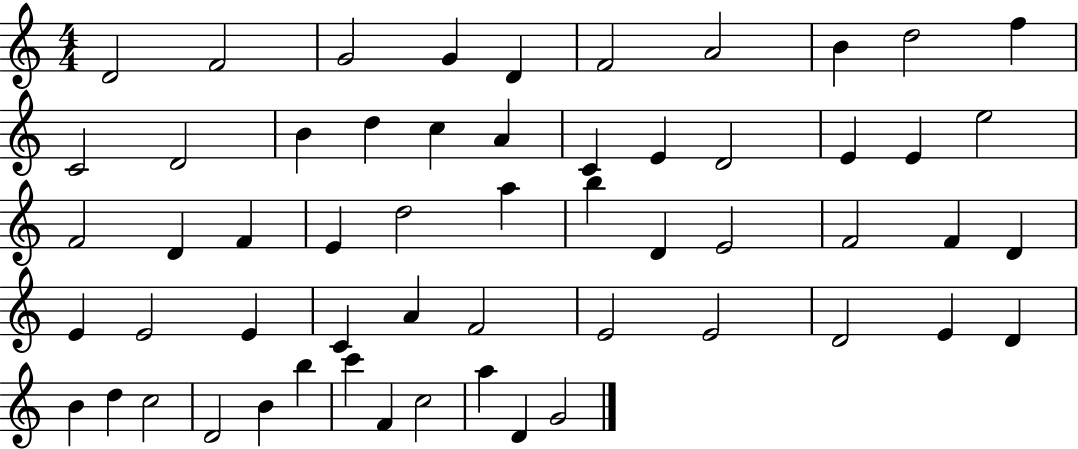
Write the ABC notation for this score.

X:1
T:
M:4/4
L:1/8
K:C
D4 F4 | G4 G2 D2 | F4 A4 | B2 d4 f2 |
C4 D4 | B2 d2 c2 A2 | C2 E2 D4 | E2 E2 e4 |
F4 D2 F2 | E2 d4 a2 | b2 D2 E4 | F4 F2 D2 |
E2 E4 E2 | C2 A2 F4 | E4 E4 | D4 E2 D2 |
B2 d2 c4 | D4 B2 b2 | c'2 F2 c4 | a2 D2 G4 |]